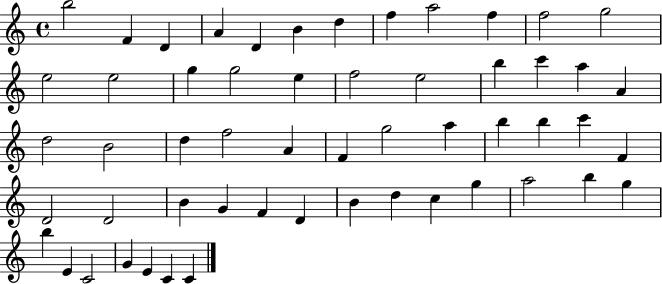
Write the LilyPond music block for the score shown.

{
  \clef treble
  \time 4/4
  \defaultTimeSignature
  \key c \major
  b''2 f'4 d'4 | a'4 d'4 b'4 d''4 | f''4 a''2 f''4 | f''2 g''2 | \break e''2 e''2 | g''4 g''2 e''4 | f''2 e''2 | b''4 c'''4 a''4 a'4 | \break d''2 b'2 | d''4 f''2 a'4 | f'4 g''2 a''4 | b''4 b''4 c'''4 f'4 | \break d'2 d'2 | b'4 g'4 f'4 d'4 | b'4 d''4 c''4 g''4 | a''2 b''4 g''4 | \break b''4 e'4 c'2 | g'4 e'4 c'4 c'4 | \bar "|."
}